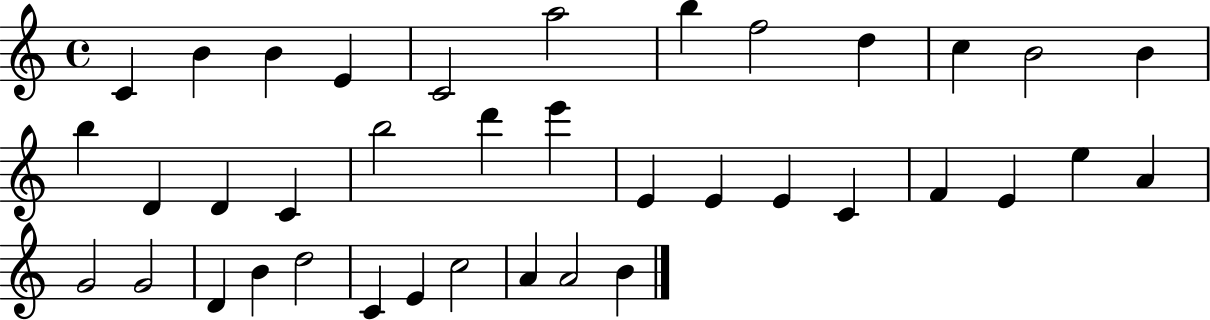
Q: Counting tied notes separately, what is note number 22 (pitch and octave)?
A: E4